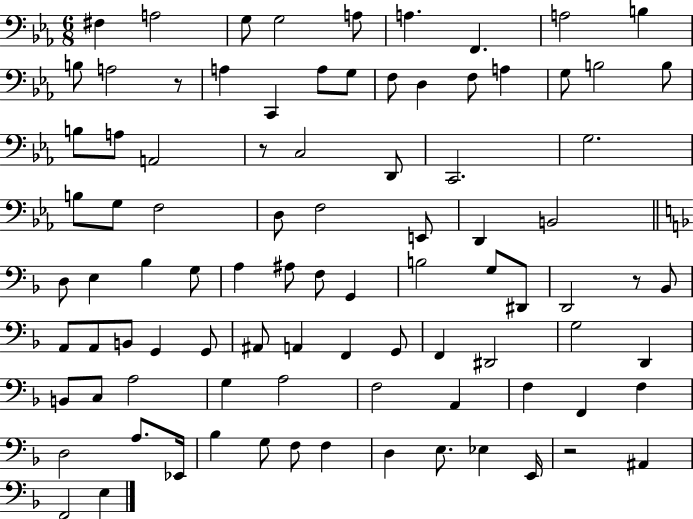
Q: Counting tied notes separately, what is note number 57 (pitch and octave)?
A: A2